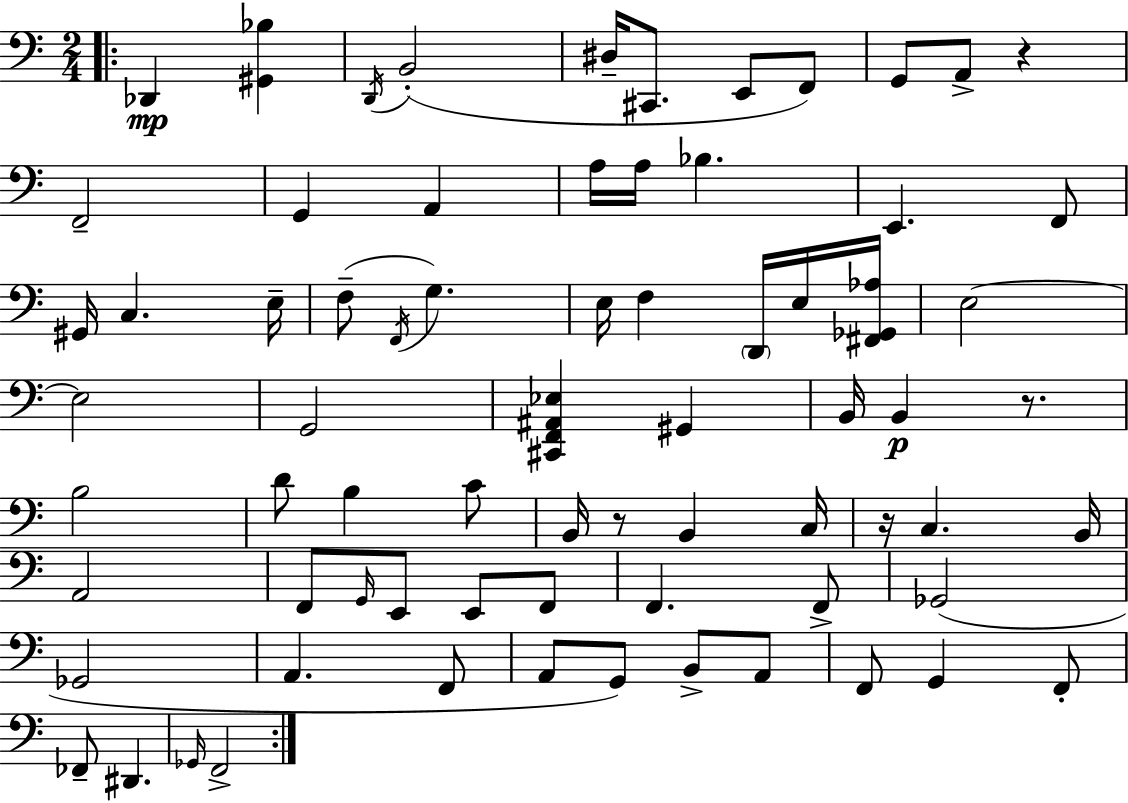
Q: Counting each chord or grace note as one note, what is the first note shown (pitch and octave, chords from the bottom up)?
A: Db2